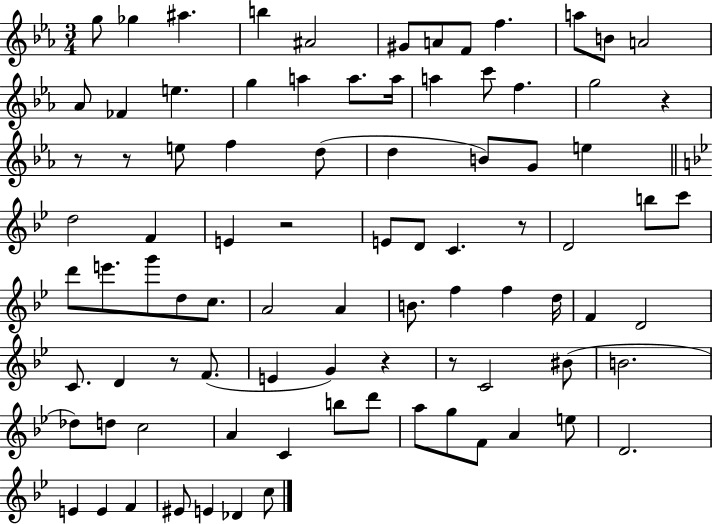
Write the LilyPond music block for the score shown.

{
  \clef treble
  \numericTimeSignature
  \time 3/4
  \key ees \major
  g''8 ges''4 ais''4. | b''4 ais'2 | gis'8 a'8 f'8 f''4. | a''8 b'8 a'2 | \break aes'8 fes'4 e''4. | g''4 a''4 a''8. a''16 | a''4 c'''8 f''4. | g''2 r4 | \break r8 r8 e''8 f''4 d''8( | d''4 b'8) g'8 e''4 | \bar "||" \break \key bes \major d''2 f'4 | e'4 r2 | e'8 d'8 c'4. r8 | d'2 b''8 c'''8 | \break d'''8 e'''8. g'''8 d''8 c''8. | a'2 a'4 | b'8. f''4 f''4 d''16 | f'4 d'2 | \break c'8. d'4 r8 f'8.( | e'4 g'4) r4 | r8 c'2 bis'8( | b'2. | \break des''8) d''8 c''2 | a'4 c'4 b''8 d'''8 | a''8 g''8 f'8 a'4 e''8 | d'2. | \break e'4 e'4 f'4 | eis'8 e'4 des'4 c''8 | \bar "|."
}